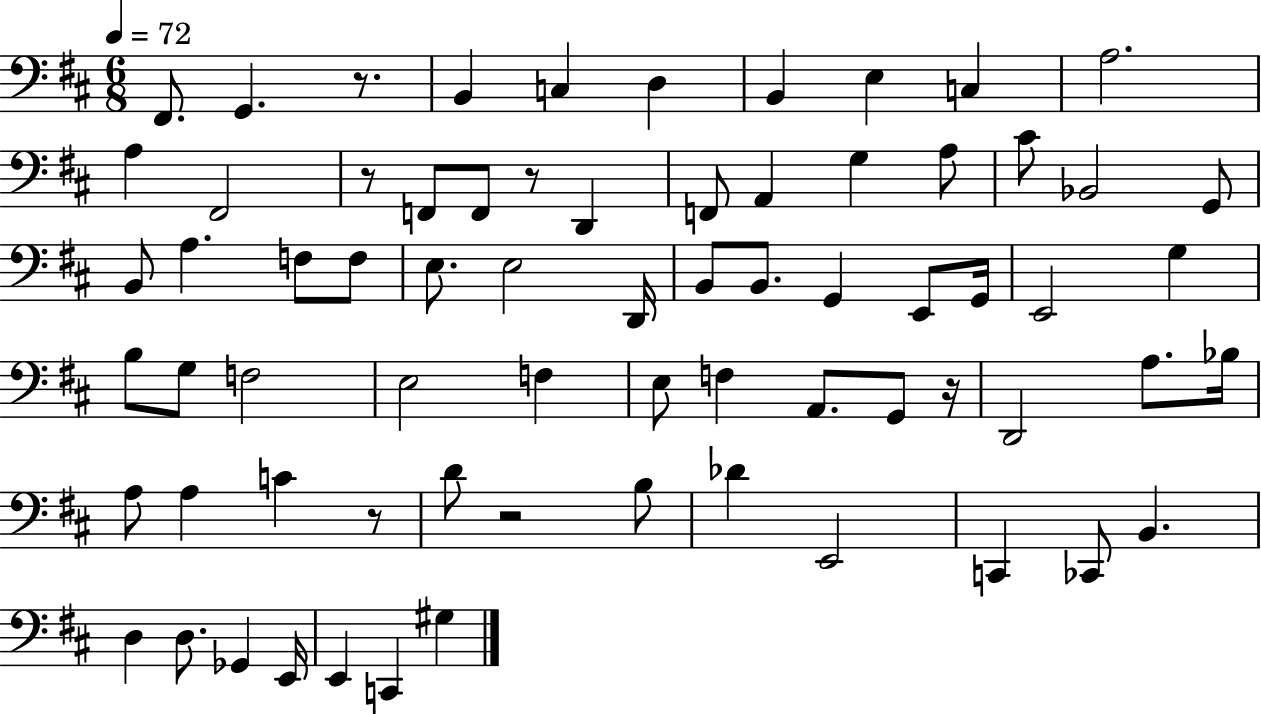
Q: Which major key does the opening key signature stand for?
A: D major